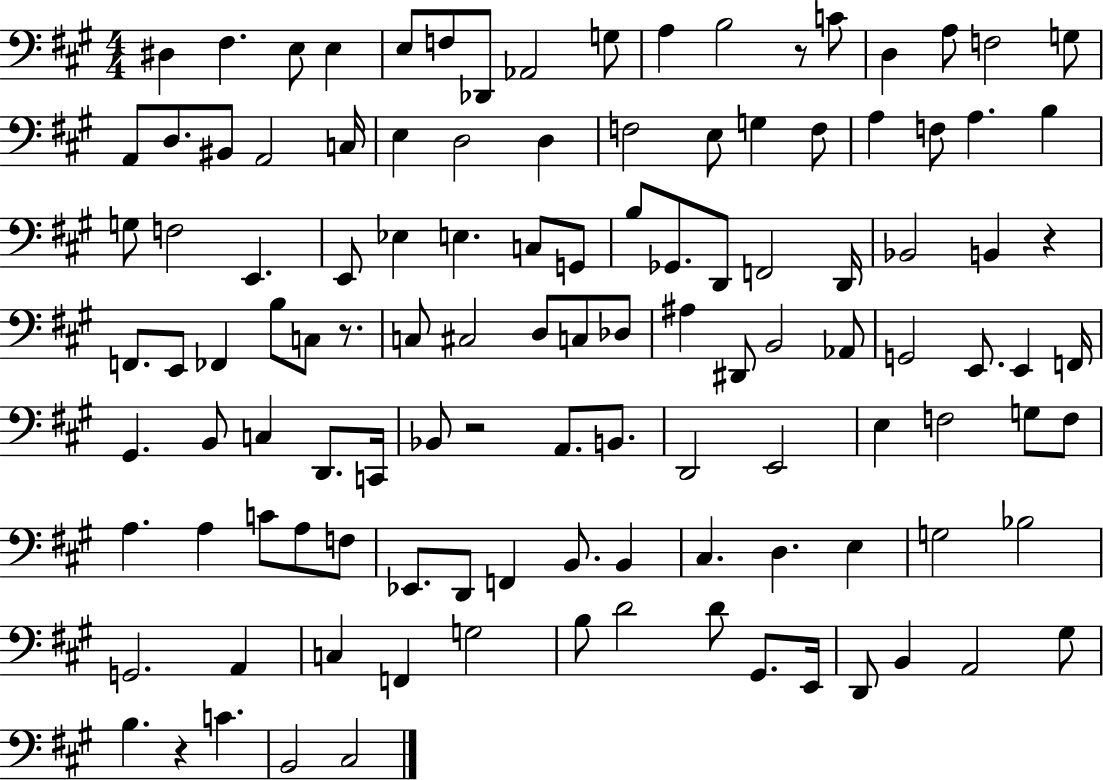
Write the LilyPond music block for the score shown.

{
  \clef bass
  \numericTimeSignature
  \time 4/4
  \key a \major
  dis4 fis4. e8 e4 | e8 f8 des,8 aes,2 g8 | a4 b2 r8 c'8 | d4 a8 f2 g8 | \break a,8 d8. bis,8 a,2 c16 | e4 d2 d4 | f2 e8 g4 f8 | a4 f8 a4. b4 | \break g8 f2 e,4. | e,8 ees4 e4. c8 g,8 | b8 ges,8. d,8 f,2 d,16 | bes,2 b,4 r4 | \break f,8. e,8 fes,4 b8 c8 r8. | c8 cis2 d8 c8 des8 | ais4 dis,8 b,2 aes,8 | g,2 e,8. e,4 f,16 | \break gis,4. b,8 c4 d,8. c,16 | bes,8 r2 a,8. b,8. | d,2 e,2 | e4 f2 g8 f8 | \break a4. a4 c'8 a8 f8 | ees,8. d,8 f,4 b,8. b,4 | cis4. d4. e4 | g2 bes2 | \break g,2. a,4 | c4 f,4 g2 | b8 d'2 d'8 gis,8. e,16 | d,8 b,4 a,2 gis8 | \break b4. r4 c'4. | b,2 cis2 | \bar "|."
}